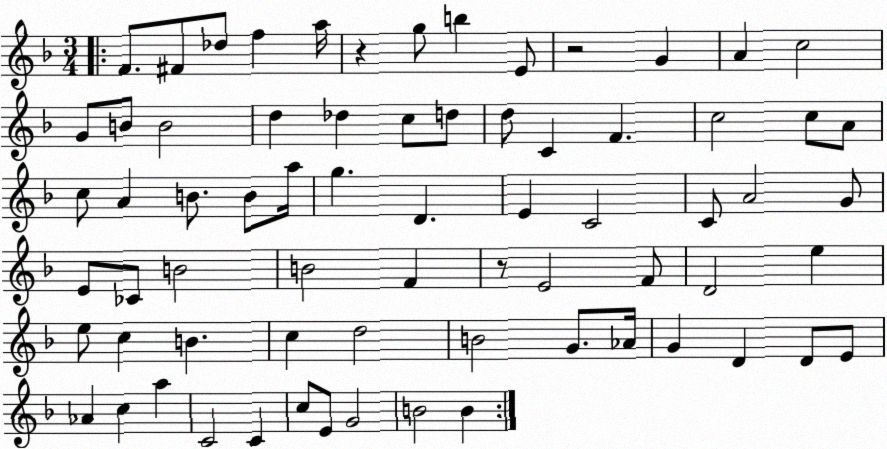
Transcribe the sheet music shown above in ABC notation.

X:1
T:
M:3/4
L:1/8
K:F
|: F3/2 ^F _d =f2 a/2 | z2 g =b2 E | z4 G2 | A2 c4 |
G =B =B4 | d2 _d2 c =d | d C2 F3 | c4 c A |
c A2 =B3/2 =B a/2 | g3 D3 | E2 C4 | C A4 G |
E _C =B4 | =B4 F2 | z E4 F | D4 e2 |
e c2 =B3 | c2 d4 | =B4 G3/2 _A/2 | G2 D2 D E |
_A2 c2 =a2 | C4 C2 | c E G4 | =B4 =B2 :|